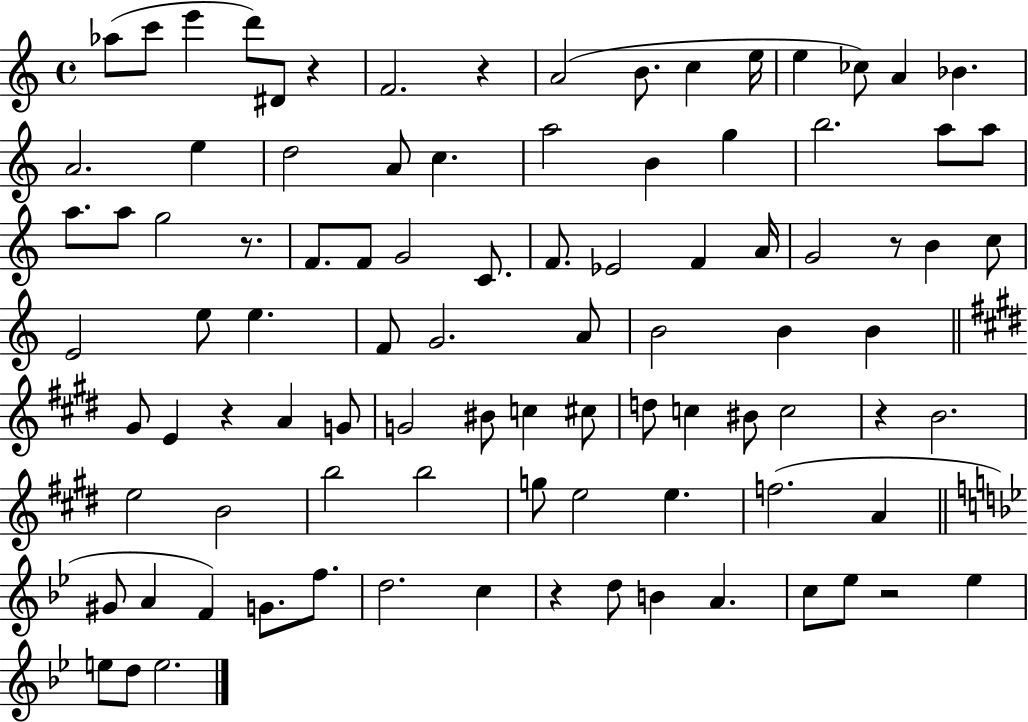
Ab5/e C6/e E6/q D6/e D#4/e R/q F4/h. R/q A4/h B4/e. C5/q E5/s E5/q Cb5/e A4/q Bb4/q. A4/h. E5/q D5/h A4/e C5/q. A5/h B4/q G5/q B5/h. A5/e A5/e A5/e. A5/e G5/h R/e. F4/e. F4/e G4/h C4/e. F4/e. Eb4/h F4/q A4/s G4/h R/e B4/q C5/e E4/h E5/e E5/q. F4/e G4/h. A4/e B4/h B4/q B4/q G#4/e E4/q R/q A4/q G4/e G4/h B#4/e C5/q C#5/e D5/e C5/q B#4/e C5/h R/q B4/h. E5/h B4/h B5/h B5/h G5/e E5/h E5/q. F5/h. A4/q G#4/e A4/q F4/q G4/e. F5/e. D5/h. C5/q R/q D5/e B4/q A4/q. C5/e Eb5/e R/h Eb5/q E5/e D5/e E5/h.